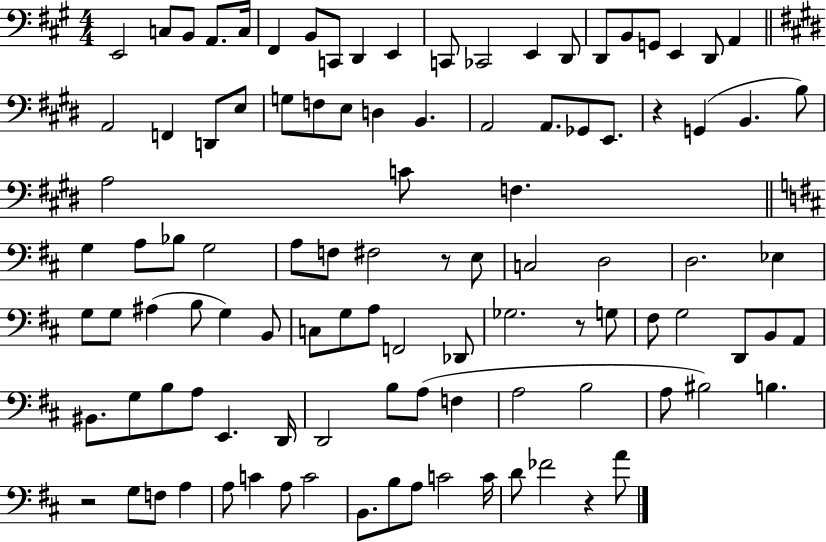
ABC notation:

X:1
T:
M:4/4
L:1/8
K:A clef=bass
E,,4 =C, B,, A,,3/2 =C,/2 | F,,2 B,, =C,, D,,2 E,,2 | =C,, _C,,4 E,,2 D,, | D,, B,, =G,, E,,2 D,, A,,2 ||
K:E clef=bass
A,,4 =F,,2 =D,, E, | =G, =F, E, =D,2 B,,3 | A,,4 A,,3/2 _G,, E,,3/2 | z2 (=G,,2 B,,3 B,) |
A,4 =C =F,3 ||
K:D clef=bass
G,2 A, _B, G,4 | A, =F, ^F,4 z E, | =C,4 D,4 | D,6 _E,2 |
G, G, (^A,2 B, G,2) B,, | =C, G, A, =F,,4 _D,, | _G,6 z =G, | F, G,4 D,, B,, A,, |
^B,,3/2 G, =B, A, E,,3 D,,/2 | D,,4 B, (A, =F,2 | A,4 B,4 | A, ^B,4) =B,3 |
z4 G, =F, A,2 | A, =C2 A, =C4 | B,,3/2 B, A, =C4 =C/2 | D _F4 z2 A |]